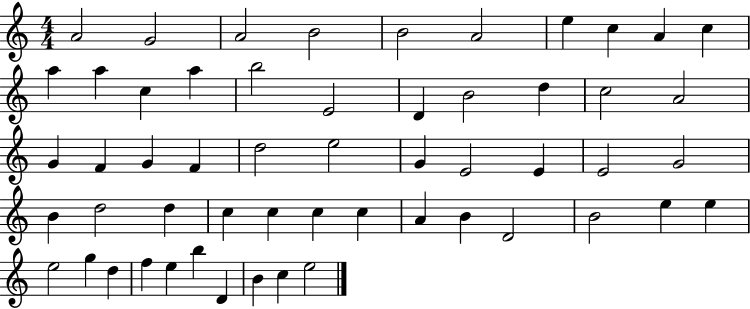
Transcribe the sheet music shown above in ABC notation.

X:1
T:
M:4/4
L:1/8
K:C
A4 G4 | A4 B4 | B4 A4 | e2 c2 A2 c2 |
a2 a2 c2 a2 | b4 E4 | D2 B4 d2 | c4 A4 |
G2 F2 G2 F2 | d4 e4 | G2 E4 E2 | E4 G4 |
B2 d4 d2 | c2 c2 c2 c2 | A2 B2 D4 | B4 e2 e2 |
e4 g2 d2 | f2 e2 b2 D2 | B2 c2 e4 |]